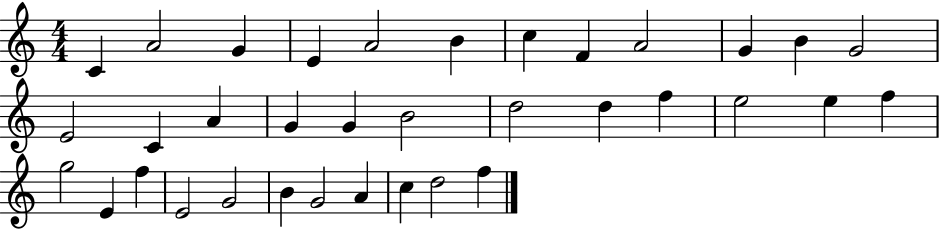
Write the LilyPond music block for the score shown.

{
  \clef treble
  \numericTimeSignature
  \time 4/4
  \key c \major
  c'4 a'2 g'4 | e'4 a'2 b'4 | c''4 f'4 a'2 | g'4 b'4 g'2 | \break e'2 c'4 a'4 | g'4 g'4 b'2 | d''2 d''4 f''4 | e''2 e''4 f''4 | \break g''2 e'4 f''4 | e'2 g'2 | b'4 g'2 a'4 | c''4 d''2 f''4 | \break \bar "|."
}